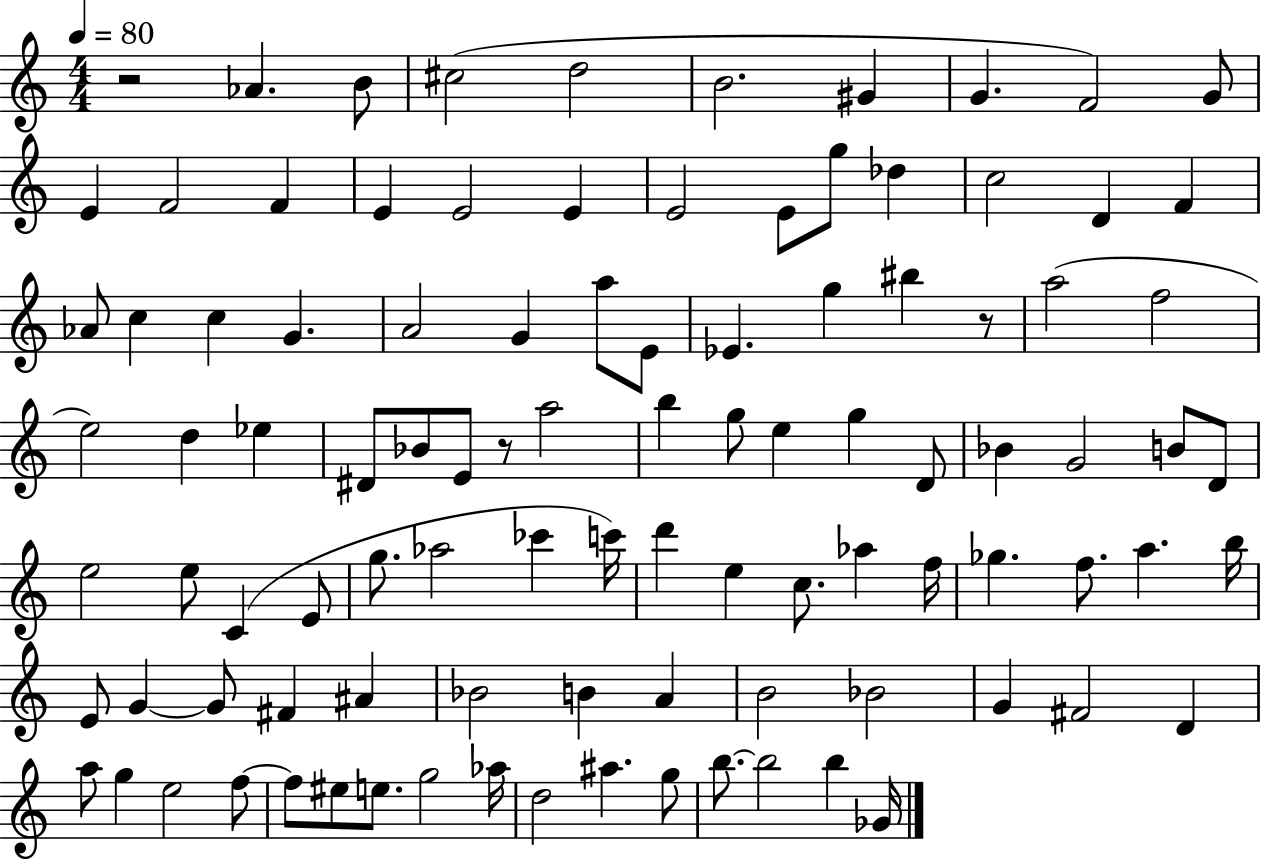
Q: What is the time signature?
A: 4/4